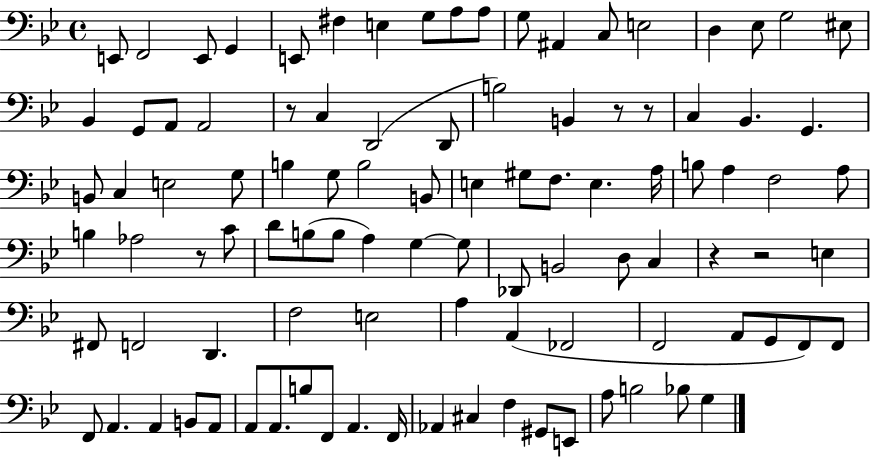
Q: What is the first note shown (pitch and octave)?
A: E2